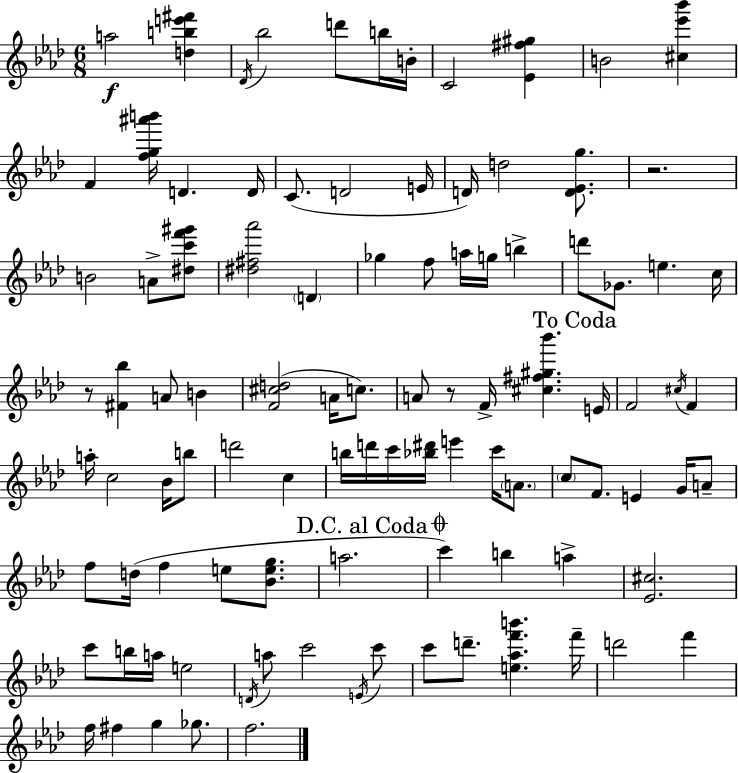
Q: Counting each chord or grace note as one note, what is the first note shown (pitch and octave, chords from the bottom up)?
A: A5